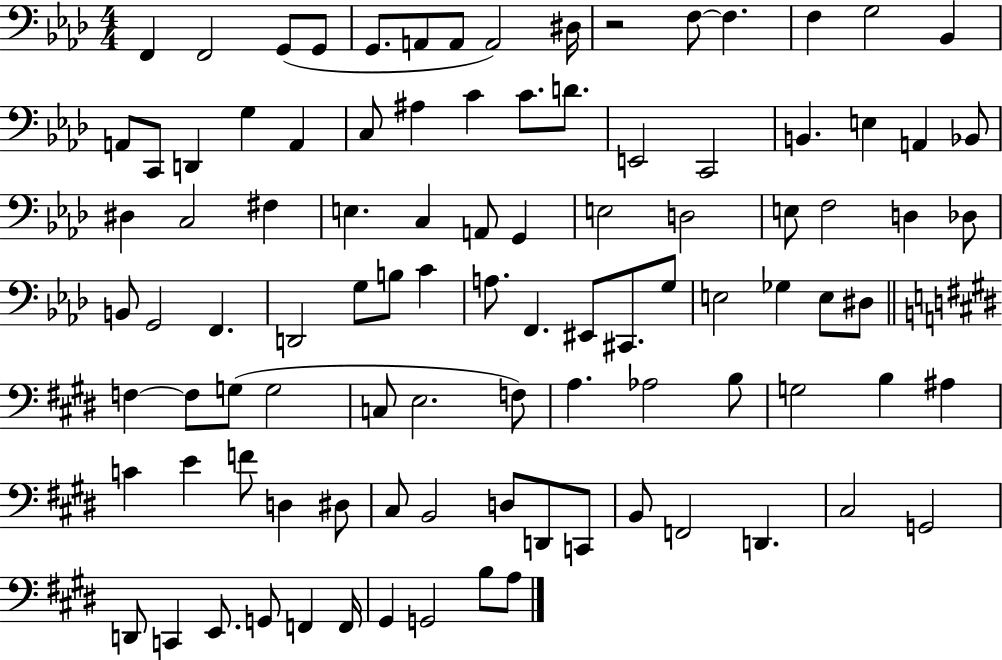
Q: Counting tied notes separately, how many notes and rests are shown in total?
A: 98